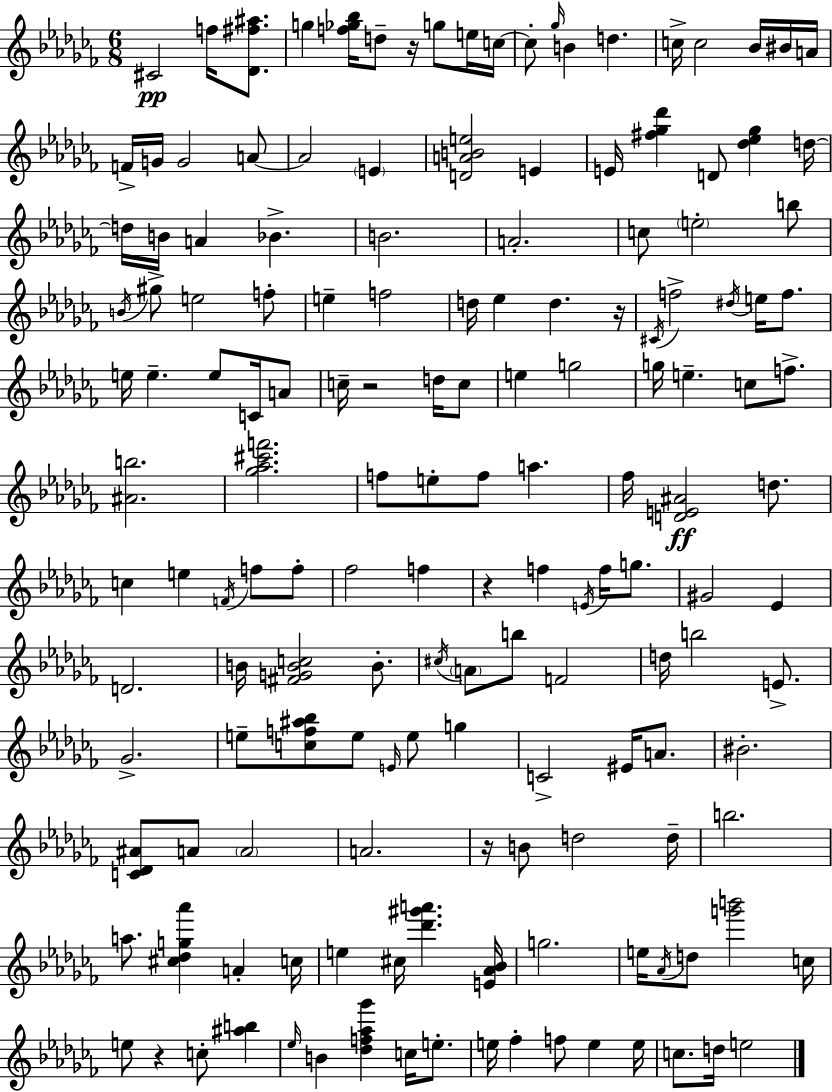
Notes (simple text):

C#4/h F5/s [Db4,F#5,A#5]/e. G5/q [F5,Gb5,Bb5]/s D5/e R/s G5/e E5/s C5/s C5/e {Gb5/s} B4/q D5/q. C5/s C5/h Bb4/s B#4/s A4/s F4/s G4/s G4/h A4/e A4/h E4/q [D4,A4,B4,E5]/h E4/q E4/s [F#5,Gb5,Db6]/q D4/e [Db5,Eb5,Gb5]/q D5/s D5/s B4/s A4/q Bb4/q. B4/h. A4/h. C5/e E5/h B5/e {B4/s} G#5/e E5/h F5/e E5/q F5/h D5/s Eb5/q D5/q. R/s {C#4/s} F5/h {D#5/s} E5/s F5/e. E5/s E5/q. E5/e C4/s A4/e C5/s R/h D5/s C5/e E5/q G5/h G5/s E5/q. C5/e F5/e. [A#4,B5]/h. [Gb5,Ab5,C#6,F6]/h. F5/e E5/e F5/e A5/q. Fb5/s [D4,E4,A#4]/h D5/e. C5/q E5/q {F4/s} F5/e F5/e Fb5/h F5/q R/q F5/q {E4/s} F5/s G5/e. G#4/h Eb4/q D4/h. B4/s [F#4,G4,B4,C5]/h B4/e. {C#5/s} A4/e B5/e F4/h D5/s B5/h E4/e. Gb4/h. E5/e [C5,F5,A#5,Bb5]/e E5/e {E4/s} E5/e G5/q C4/h E#4/s A4/e. B#4/h. [C4,Db4,A#4]/e A4/e A4/h A4/h. R/s B4/e D5/h D5/s B5/h. A5/e. [C#5,Db5,G5,Ab6]/q A4/q C5/s E5/q C#5/s [Db6,G#6,A6]/q. [E4,Ab4,Bb4]/s G5/h. E5/s {Ab4/s} D5/e [G6,B6]/h C5/s E5/e R/q C5/e [A#5,B5]/q {Eb5/s} B4/q [Db5,F5,Ab5,Gb6]/q C5/s E5/e. E5/s Fb5/q F5/e E5/q E5/s C5/e. D5/s E5/h